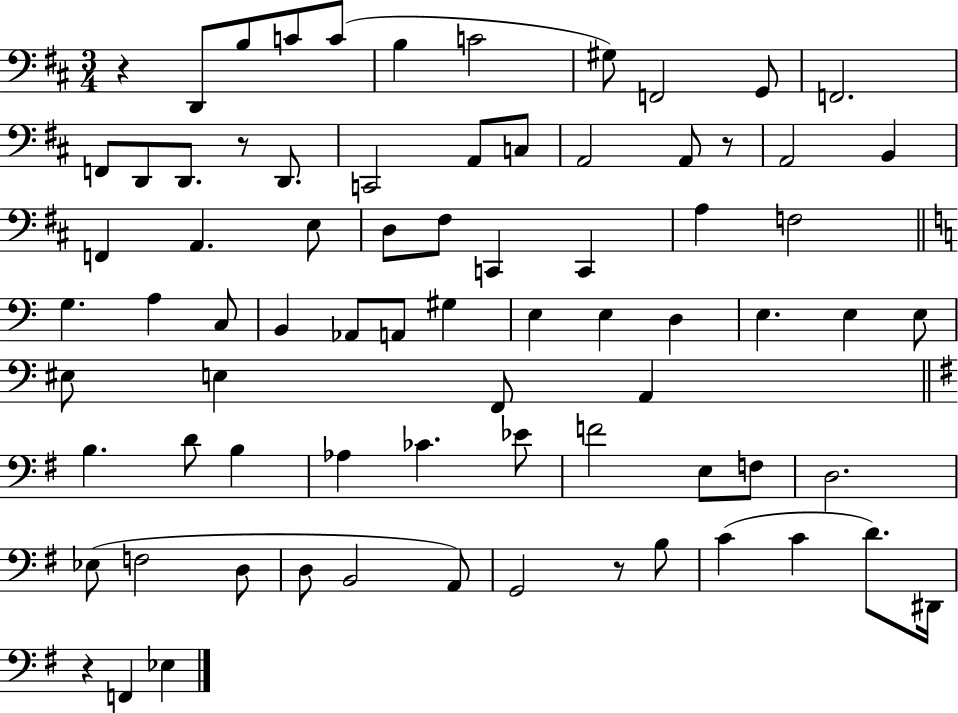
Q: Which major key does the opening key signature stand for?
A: D major